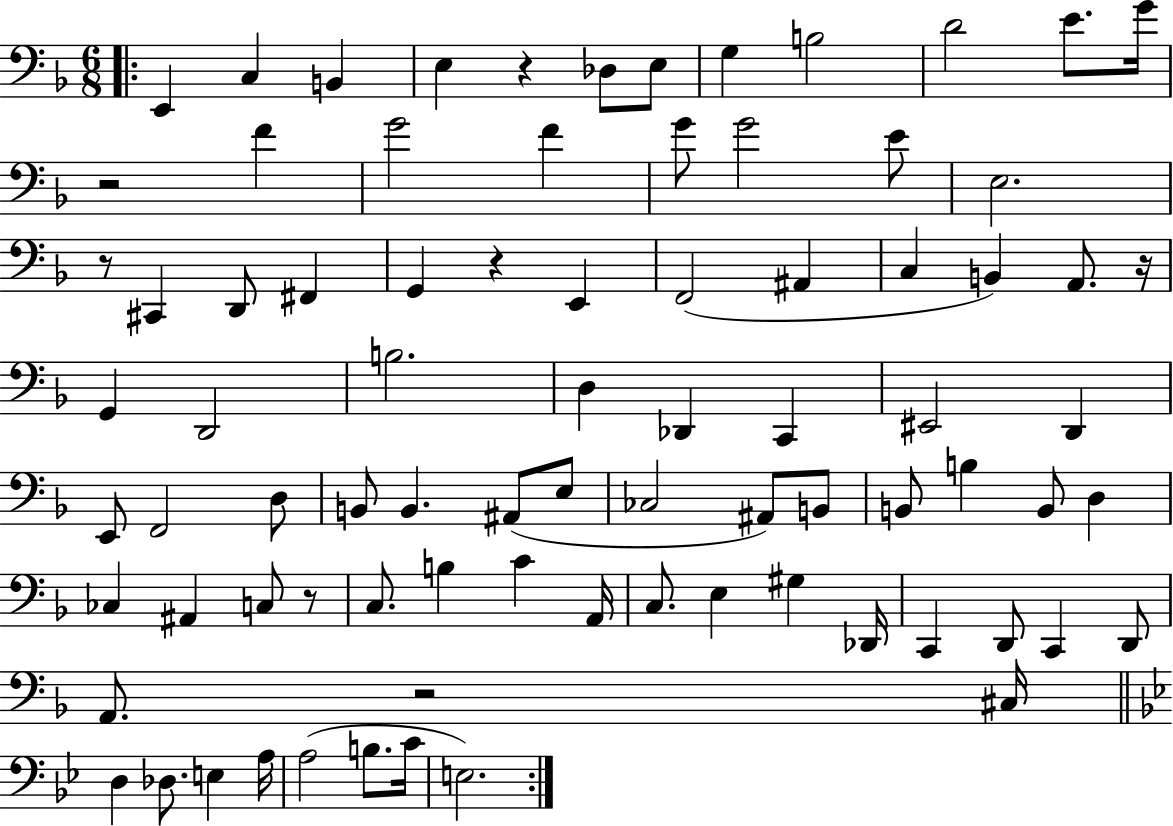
{
  \clef bass
  \numericTimeSignature
  \time 6/8
  \key f \major
  \repeat volta 2 { \bar ".|:" e,4 c4 b,4 | e4 r4 des8 e8 | g4 b2 | d'2 e'8. g'16 | \break r2 f'4 | g'2 f'4 | g'8 g'2 e'8 | e2. | \break r8 cis,4 d,8 fis,4 | g,4 r4 e,4 | f,2( ais,4 | c4 b,4) a,8. r16 | \break g,4 d,2 | b2. | d4 des,4 c,4 | eis,2 d,4 | \break e,8 f,2 d8 | b,8 b,4. ais,8( e8 | ces2 ais,8) b,8 | b,8 b4 b,8 d4 | \break ces4 ais,4 c8 r8 | c8. b4 c'4 a,16 | c8. e4 gis4 des,16 | c,4 d,8 c,4 d,8 | \break a,8. r2 cis16 | \bar "||" \break \key bes \major d4 des8. e4 a16 | a2( b8. c'16 | e2.) | }
}